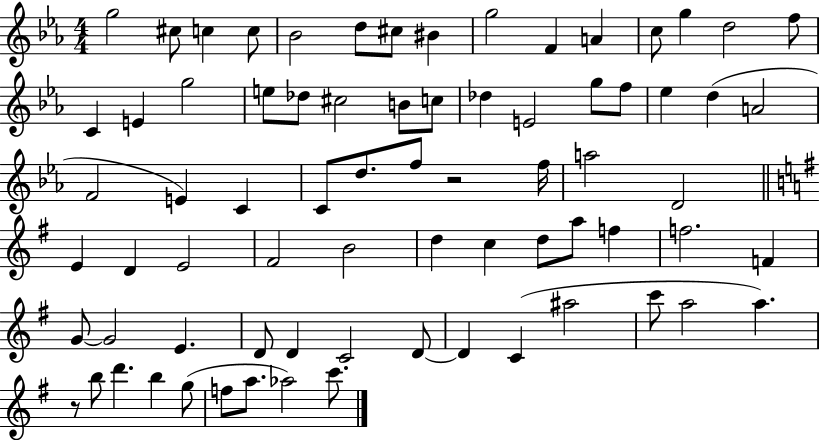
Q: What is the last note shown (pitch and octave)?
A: C6